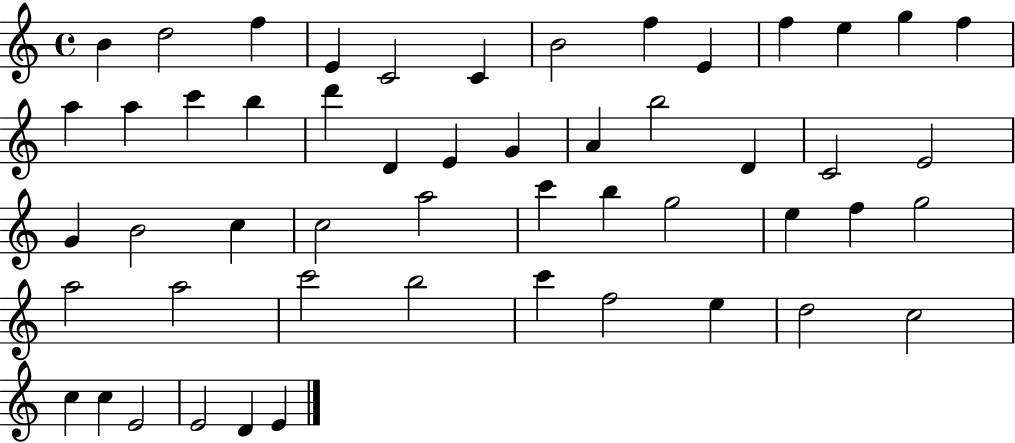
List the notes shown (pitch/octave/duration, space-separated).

B4/q D5/h F5/q E4/q C4/h C4/q B4/h F5/q E4/q F5/q E5/q G5/q F5/q A5/q A5/q C6/q B5/q D6/q D4/q E4/q G4/q A4/q B5/h D4/q C4/h E4/h G4/q B4/h C5/q C5/h A5/h C6/q B5/q G5/h E5/q F5/q G5/h A5/h A5/h C6/h B5/h C6/q F5/h E5/q D5/h C5/h C5/q C5/q E4/h E4/h D4/q E4/q